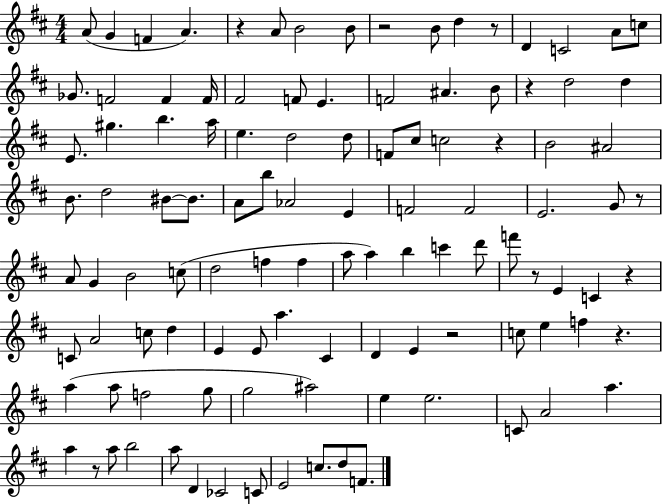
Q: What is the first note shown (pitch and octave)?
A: A4